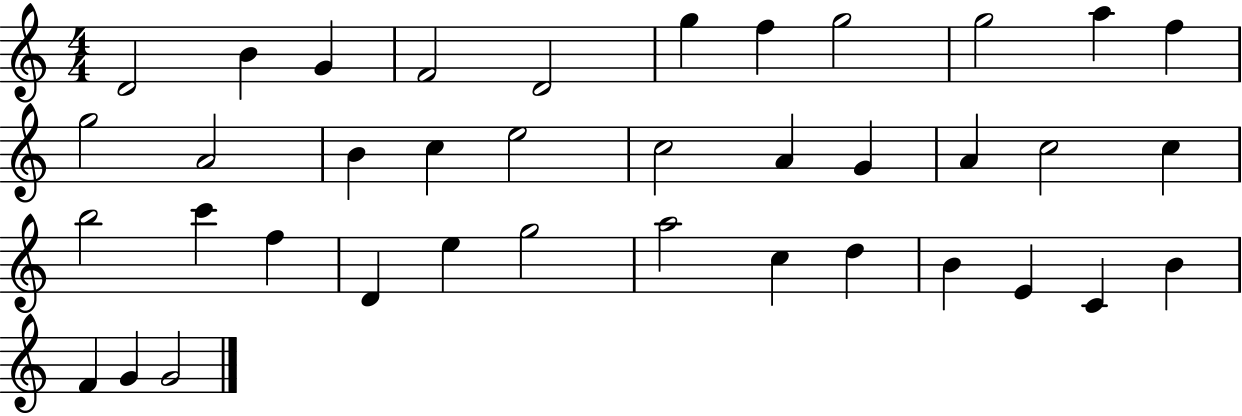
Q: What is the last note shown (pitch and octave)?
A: G4